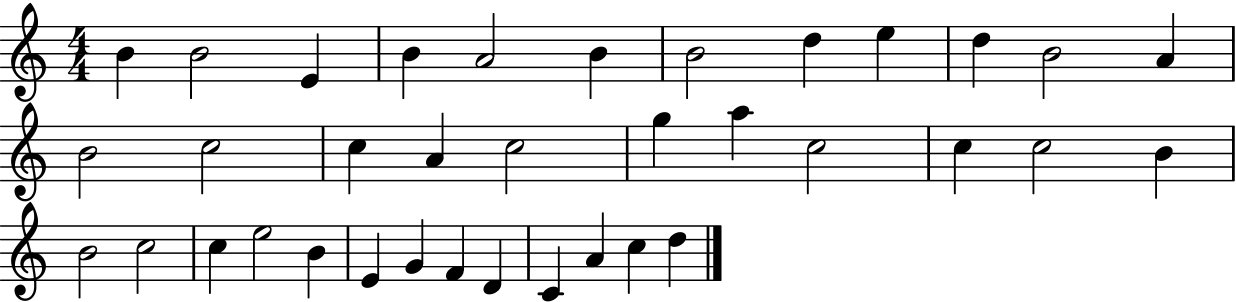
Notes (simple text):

B4/q B4/h E4/q B4/q A4/h B4/q B4/h D5/q E5/q D5/q B4/h A4/q B4/h C5/h C5/q A4/q C5/h G5/q A5/q C5/h C5/q C5/h B4/q B4/h C5/h C5/q E5/h B4/q E4/q G4/q F4/q D4/q C4/q A4/q C5/q D5/q